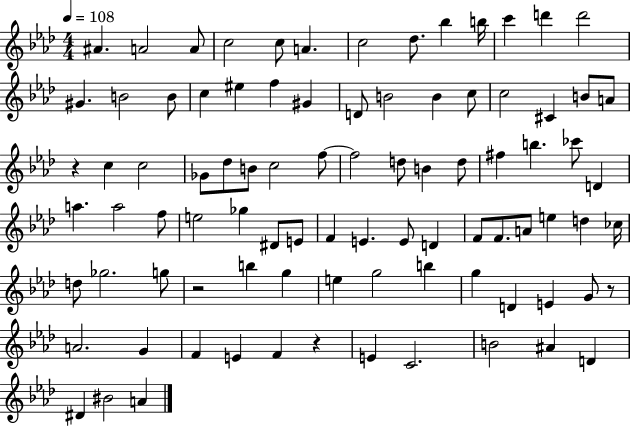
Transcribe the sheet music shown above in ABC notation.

X:1
T:
M:4/4
L:1/8
Q:1/4=108
K:Ab
^A3 =A4 =A | c4 c =A3 | c4 d3/2 b2 =b/2 | c'2 =d'2 =d'4 |
^G3 =B4 =B | c2 ^e2 f2 ^G2 | =D =B4 =B2 c | c4 ^C2 =B =A |
z2 c2 c4 | _G d =B c4 f- | f4 =d =B2 =d | ^f2 =b3 _c' =D2 |
=a3 =a4 f | =e4 _g2 ^D =E | F2 =E3 =E =D2 | F F3/2 =A =e2 =d2 _c/2 |
=d _g6 =g | z4 =b2 g2 | =e2 g4 =b2 | g2 =D2 =E2 G z |
=A6 G2 | F2 =E2 F2 z2 | =E2 C6 | =B4 ^A2 =D2 |
^D2 ^B4 =A2 |]